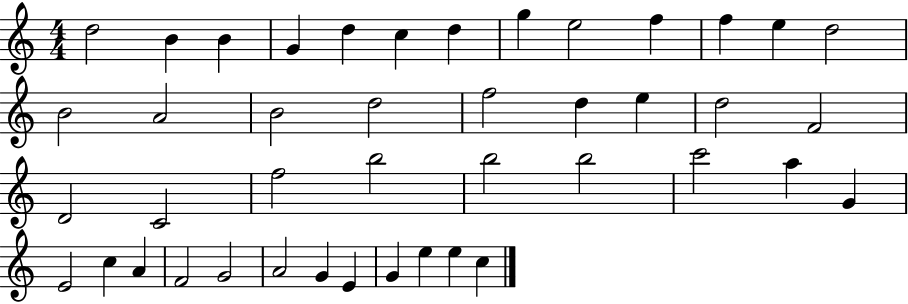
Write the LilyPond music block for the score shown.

{
  \clef treble
  \numericTimeSignature
  \time 4/4
  \key c \major
  d''2 b'4 b'4 | g'4 d''4 c''4 d''4 | g''4 e''2 f''4 | f''4 e''4 d''2 | \break b'2 a'2 | b'2 d''2 | f''2 d''4 e''4 | d''2 f'2 | \break d'2 c'2 | f''2 b''2 | b''2 b''2 | c'''2 a''4 g'4 | \break e'2 c''4 a'4 | f'2 g'2 | a'2 g'4 e'4 | g'4 e''4 e''4 c''4 | \break \bar "|."
}